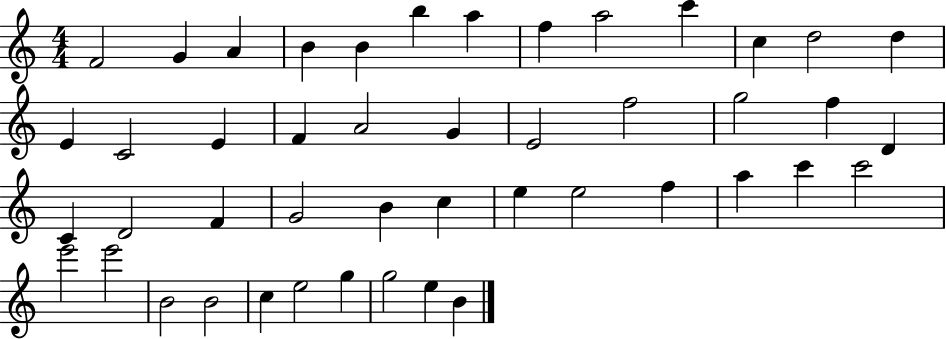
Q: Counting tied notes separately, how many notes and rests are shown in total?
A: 46